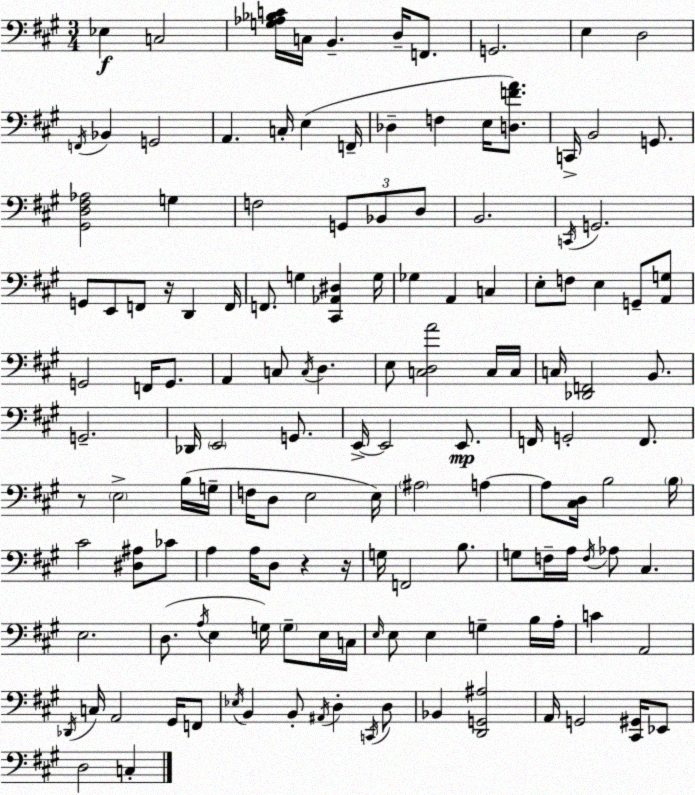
X:1
T:
M:3/4
L:1/8
K:A clef=bass
!f!_E,2 =C,4 | [=G,_A,_B,=C]/2 =C,/2 !tenuto!=B,,3 !tenuto!D,/2 =F,,3/2 | =G,,6 | E,2 D,4 |
{/=F,,/2} _B,,2 =G,,4 | A,,3 .=C,/2 (E,2 !tenuto!=F,,/2 | !tenuto!_D,2 =F,2 E,/2 [=D,=FA]3/2) | !accent!=C,,/2 B,,4 =G,,3/2 |
[G,,D,F,_A,]4 =G,2 | =F,4 (3=G,, _B,, D, | B,,6 | {/=C,,/2} =G,,6 |
=G,, E,, =F,, z/2 D,,2 =F,,/2 | =F,,3/2 =G,2 [C,,_A,,^D,]2 =G,/2 | _G,2 A,,2 =C,2 | .E, =F, E,2 !tenuto!=G,, [A,,=G,] |
=G,,4 =F,,/2 =G,,3/2 | A,,2 =C, {/=C,/2} D,3 | E, [=C,D,A]4 =C,/2 =C,/2 | =C,/2 [_D,,=F,,]4 B,,3/2 |
!tenuto!=G,,6 | _D,,/2 E,,4 =G,,3/2 | !accent!E,,/2- E,,4 !mp!E,,3/2 | =F,,/2 .=G,,4 =F,,3/2 |
z !accent!E,4 (B,/2 !tenuto!=G,/2 | =F,/2 D, E,4 E,/2) | ^A,4 =A,2- | A, [C,D,]/2 B,4 B,/2 |
C4 [^D,^A,] _C | A,2 A,/2 D, z2 z/2 | =G,/2 =F,,4 B,3/2 | =G, !tenuto!=F,/2 A,/2 {/=F,/2} _A, C,3 |
E,6 | (D,3/2 {/A,/2} E,2 =G,/2) !tenuto!=G, E,/2 =C,/2 | {E,/2} E, E,2 !tenuto!=G,2 B,/2 .A,/2 | =C2 A,,4 |
{/_D,,/2} =C,/2 A,,4 G,,/2 =F,, | {/_E,/2} B,,2 .B,, {/^A,,/2} .D,2 {/=C,,/2} D, | _B,,2 [D,,=G,,^A,]4 | A,,/2 =G,,4 [C,,^G,,]/2 _E,, |
D,4 .=C,2 |]